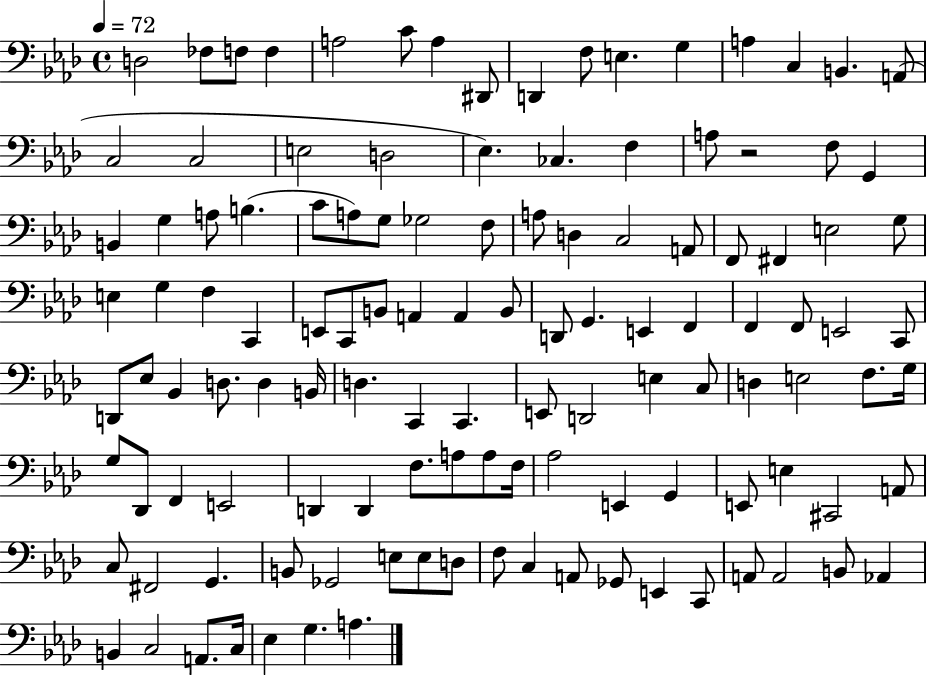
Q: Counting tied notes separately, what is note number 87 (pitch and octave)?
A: A3